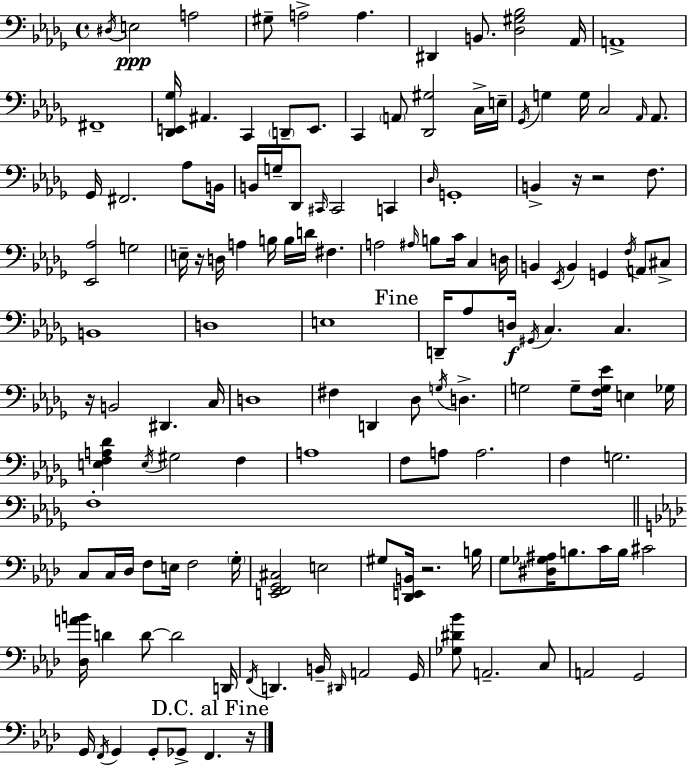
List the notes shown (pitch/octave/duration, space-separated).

{D#3/s} E3/h A3/h G#3/e A3/h A3/q. D#2/q B2/e. [Db3,G#3,Bb3]/h Ab2/s A2/w F#2/w [Db2,E2,Gb3]/s A#2/q. C2/q D2/e E2/e. C2/q A2/e [Db2,G#3]/h C3/s E3/s {Gb2/s} G3/q G3/s C3/h {Ab2/s} Ab2/e. Gb2/s F#2/h. Ab3/e B2/s B2/s G3/s Db2/e {C#2/s} C#2/h C2/q {Db3/s} G2/w B2/q R/s R/h F3/e. [Eb2,Ab3]/h G3/h E3/s R/s D3/s A3/q B3/s B3/s D4/s F#3/q. A3/h {A#3/s} B3/e C4/s C3/q D3/s B2/q {Eb2/s} B2/q G2/q {F3/s} A2/e C#3/e B2/w D3/w E3/w D2/s Ab3/e D3/s {G#2/s} C3/q. C3/q. R/s B2/h D#2/q. C3/s D3/w F#3/q D2/q Db3/e {G3/s} D3/q. G3/h G3/e [F3,G3,Eb4]/s E3/q Gb3/s [E3,F3,A3,Db4]/q {E3/s} G#3/h F3/q A3/w F3/e A3/e A3/h. F3/q G3/h. F3/w C3/e C3/s Db3/s F3/e E3/s F3/h G3/s [E2,F2,G2,C#3]/h E3/h G#3/e [Db2,E2,B2]/s R/h. B3/s G3/e [D#3,Gb3,A#3]/s B3/e. C4/s B3/s C#4/h [Db3,A4,B4]/s D4/q D4/e D4/h D2/s {F2/s} D2/q. B2/s {D#2/s} A2/h G2/s [Gb3,D#4,Bb4]/e A2/h. C3/e A2/h G2/h G2/s {F2/s} G2/q G2/e Gb2/e F2/q. R/s